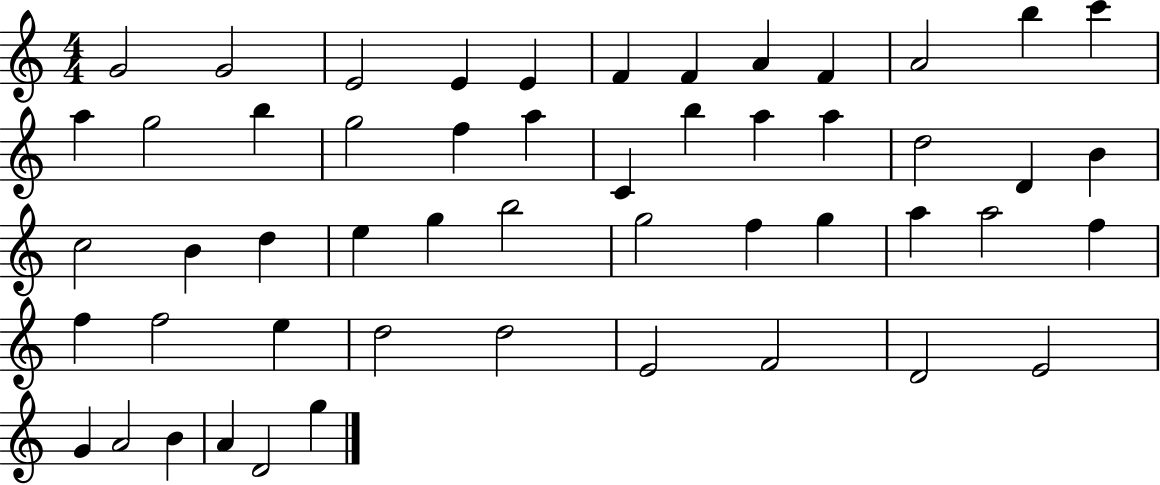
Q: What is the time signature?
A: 4/4